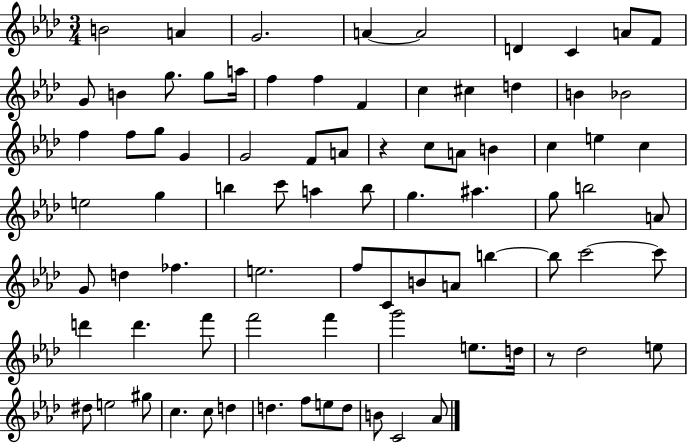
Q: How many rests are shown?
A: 2